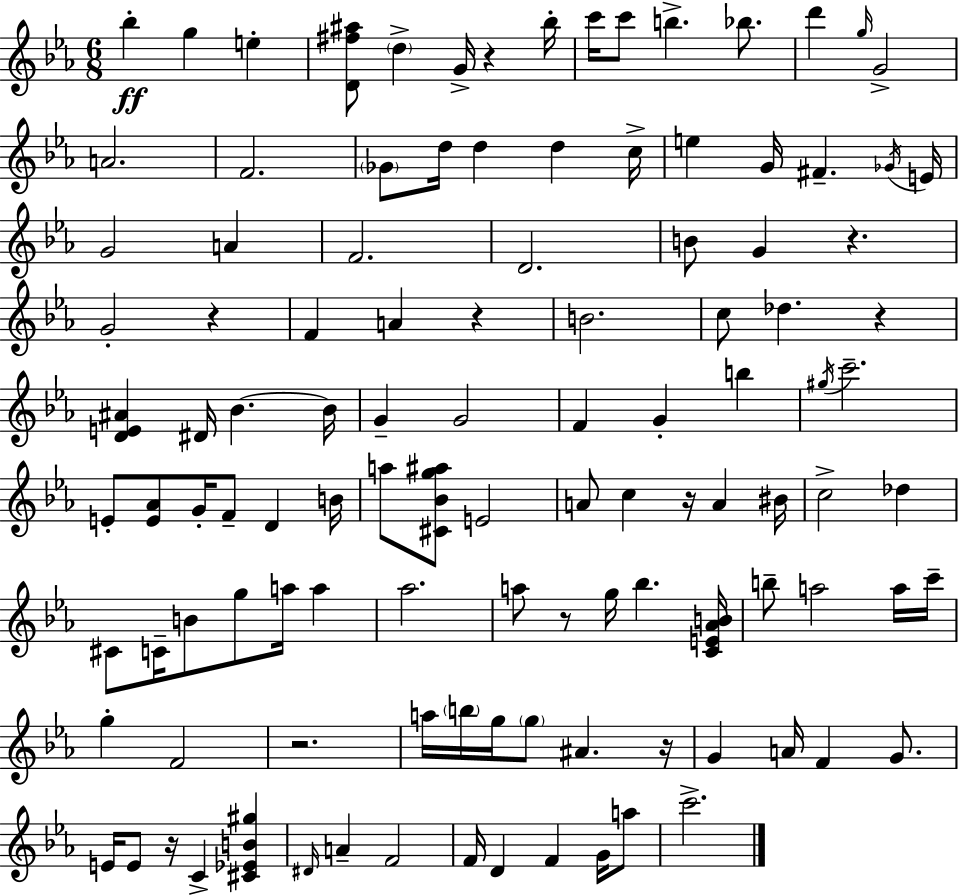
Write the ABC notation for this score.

X:1
T:
M:6/8
L:1/8
K:Cm
!ff!.b2 g2 .=e2 | [D^f^a] !accent!d2 !accent!G/2 z2 .b/2 | c'/2 c' !accent!=b3 _b3/2 | d'2 {g/2} !accent!G4 |
=A6 | F6 | _G d/2 d2 d2 !accent!c/2 | =e2 G/2 !tenuto!^F3 {/_G/2} =E/2 |
G4 =A2 | F6 | D6 | =B G2 z3 |
.G4 z2 | F2 =A2 z2 | =B6 | c _d3 z2 |
[D=E^A]2 ^D/2 B3- B/2 | !tenuto!G2 G4 | F2 .G2 =b2 | {/^g/2} !tenuto!c'6 |
.=E [=EA] .G/2 !tenuto!F D2 =B/2 | =a [^CBg^a] =E4 | =A c2 z/2 =A2 ^B/2 | !accent!c4 _d2 |
^C !tenuto!=C/2 =B g =a/2 =a2 | a6 | =a z g/2 b3 [C=E_A=B]/2 | !tenuto!=b =a4 =a/2 !tenuto!c'/2 |
.g2 F4 | z6 | =a/2 =b/2 g/2 g ^A3 z/2 | G2 =A/2 F2 G3/2 |
=E/2 =E z/2 !accent!C2 [^C_E=B^g]2 | {^D/2} !tenuto!=A2 F4 | F/2 D2 F2 G/2 =a | !accent!c'6 |]